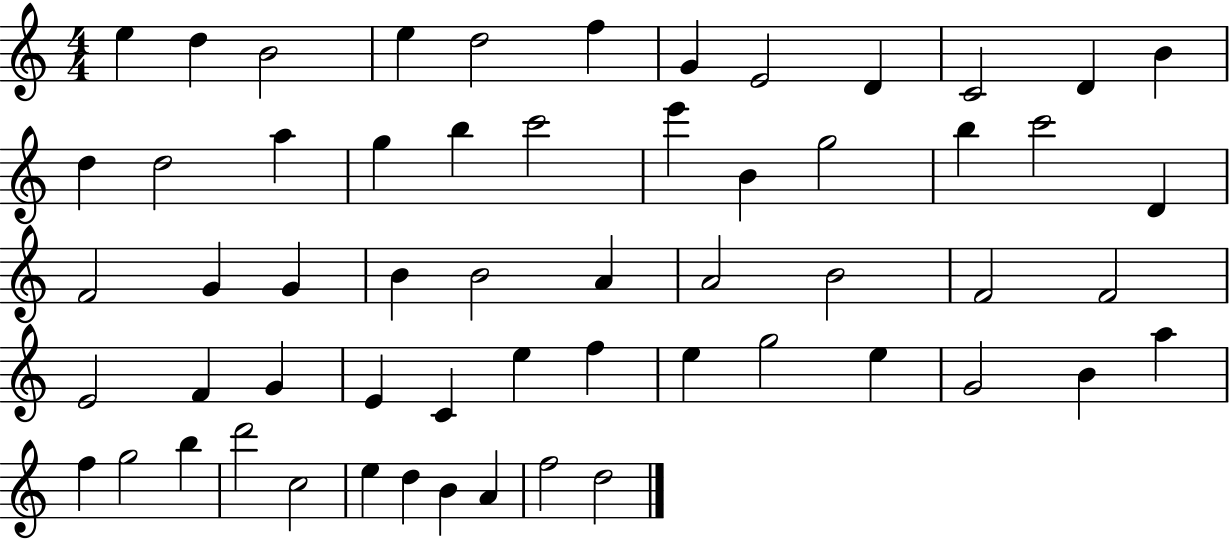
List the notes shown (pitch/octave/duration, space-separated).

E5/q D5/q B4/h E5/q D5/h F5/q G4/q E4/h D4/q C4/h D4/q B4/q D5/q D5/h A5/q G5/q B5/q C6/h E6/q B4/q G5/h B5/q C6/h D4/q F4/h G4/q G4/q B4/q B4/h A4/q A4/h B4/h F4/h F4/h E4/h F4/q G4/q E4/q C4/q E5/q F5/q E5/q G5/h E5/q G4/h B4/q A5/q F5/q G5/h B5/q D6/h C5/h E5/q D5/q B4/q A4/q F5/h D5/h